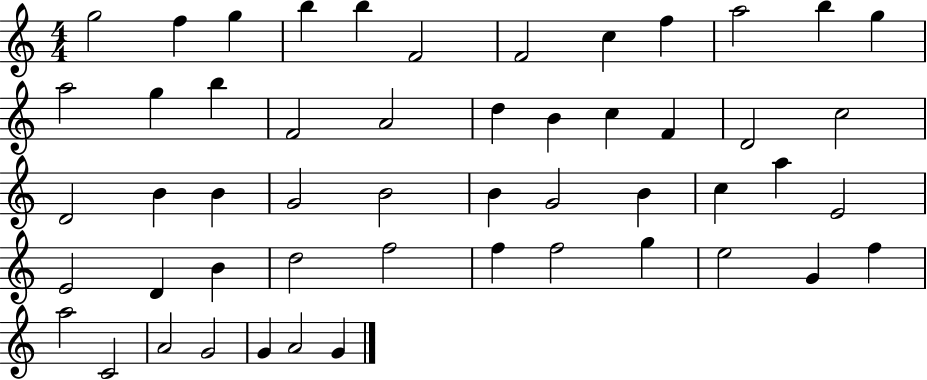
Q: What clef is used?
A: treble